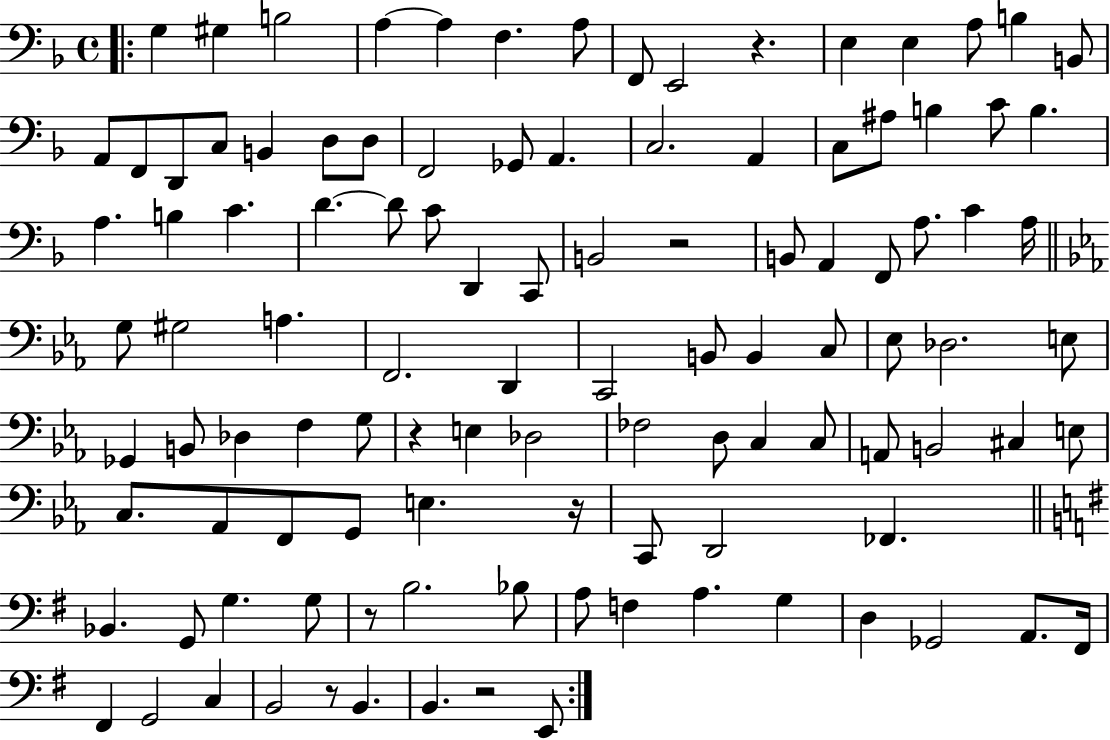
{
  \clef bass
  \time 4/4
  \defaultTimeSignature
  \key f \major
  \repeat volta 2 { \bar ".|:" g4 gis4 b2 | a4~ a4 f4. a8 | f,8 e,2 r4. | e4 e4 a8 b4 b,8 | \break a,8 f,8 d,8 c8 b,4 d8 d8 | f,2 ges,8 a,4. | c2. a,4 | c8 ais8 b4 c'8 b4. | \break a4. b4 c'4. | d'4.~ d'8 c'8 d,4 c,8 | b,2 r2 | b,8 a,4 f,8 a8. c'4 a16 | \break \bar "||" \break \key c \minor g8 gis2 a4. | f,2. d,4 | c,2 b,8 b,4 c8 | ees8 des2. e8 | \break ges,4 b,8 des4 f4 g8 | r4 e4 des2 | fes2 d8 c4 c8 | a,8 b,2 cis4 e8 | \break c8. aes,8 f,8 g,8 e4. r16 | c,8 d,2 fes,4. | \bar "||" \break \key e \minor bes,4. g,8 g4. g8 | r8 b2. bes8 | a8 f4 a4. g4 | d4 ges,2 a,8. fis,16 | \break fis,4 g,2 c4 | b,2 r8 b,4. | b,4. r2 e,8 | }
}